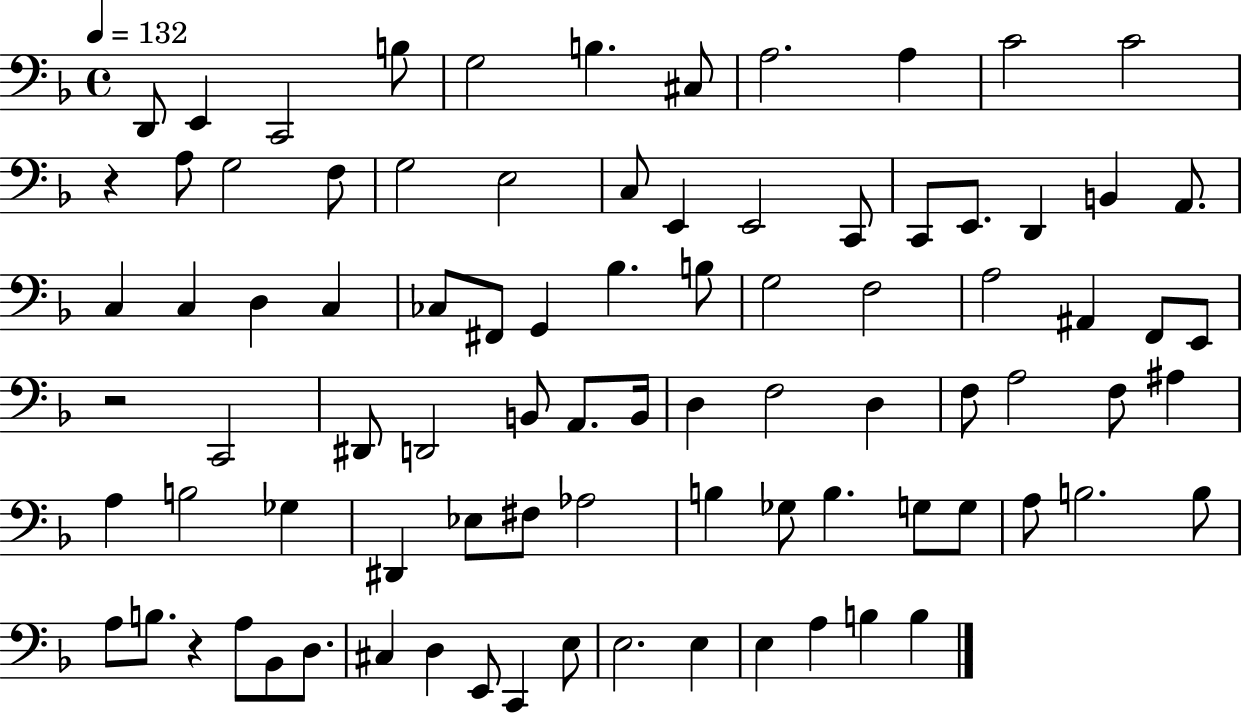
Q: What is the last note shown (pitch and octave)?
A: B3